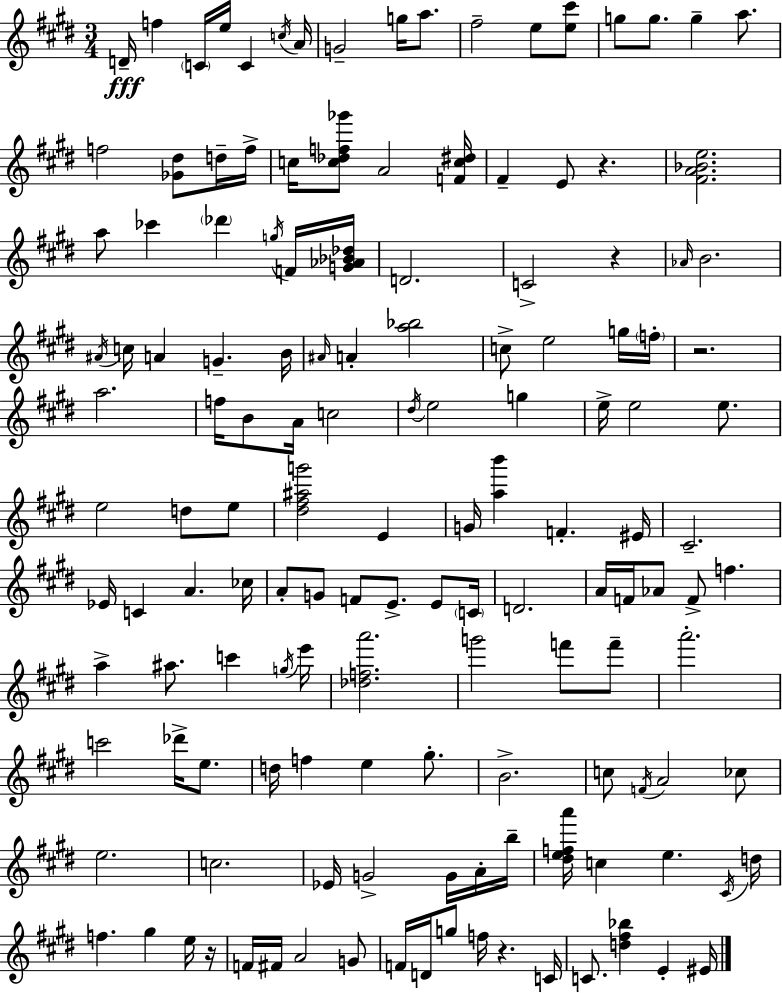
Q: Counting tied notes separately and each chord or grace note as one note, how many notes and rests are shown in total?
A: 142